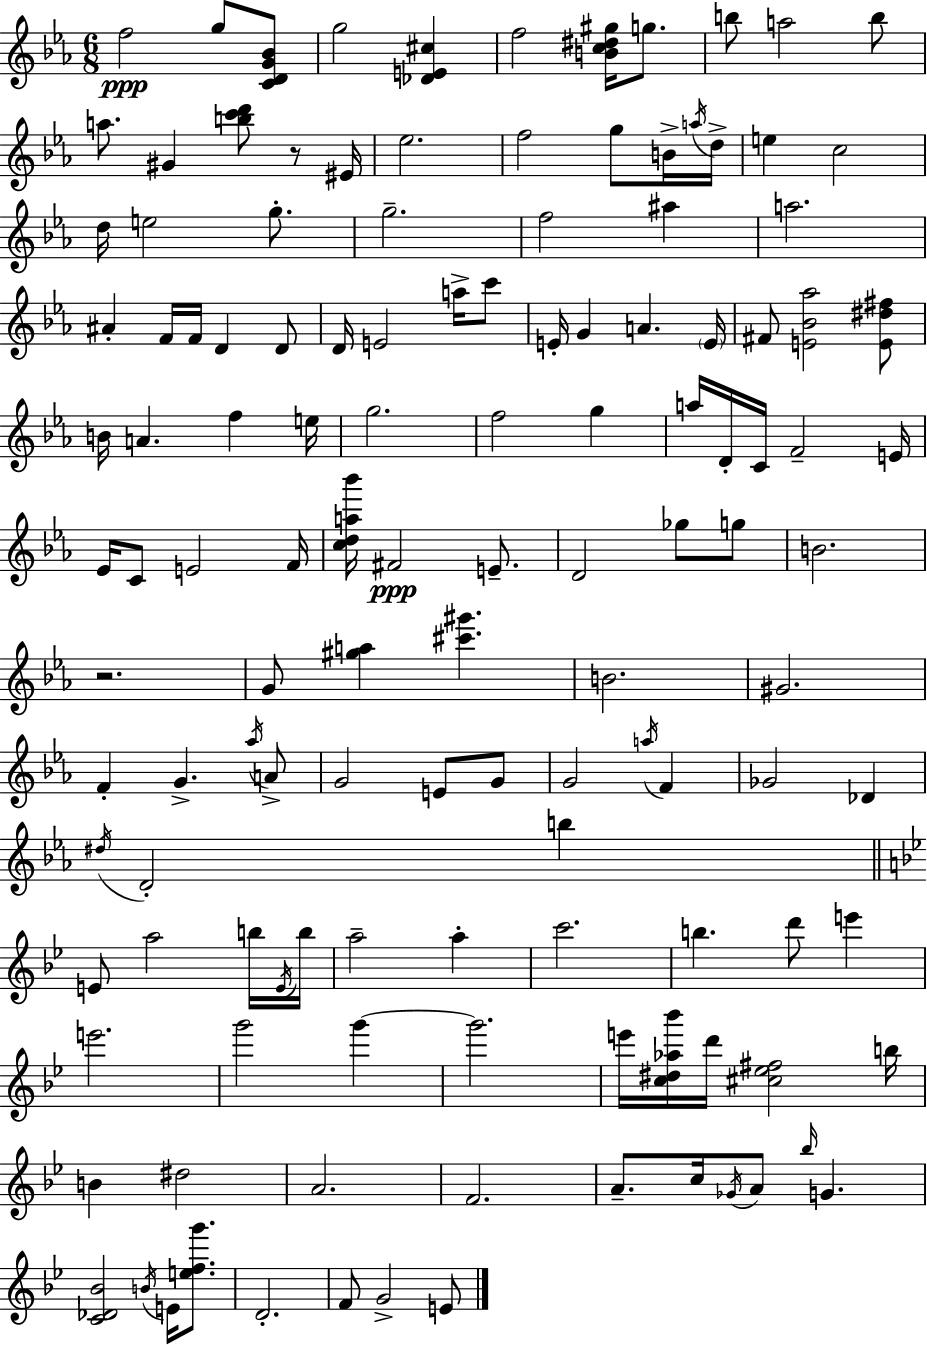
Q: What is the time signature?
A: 6/8